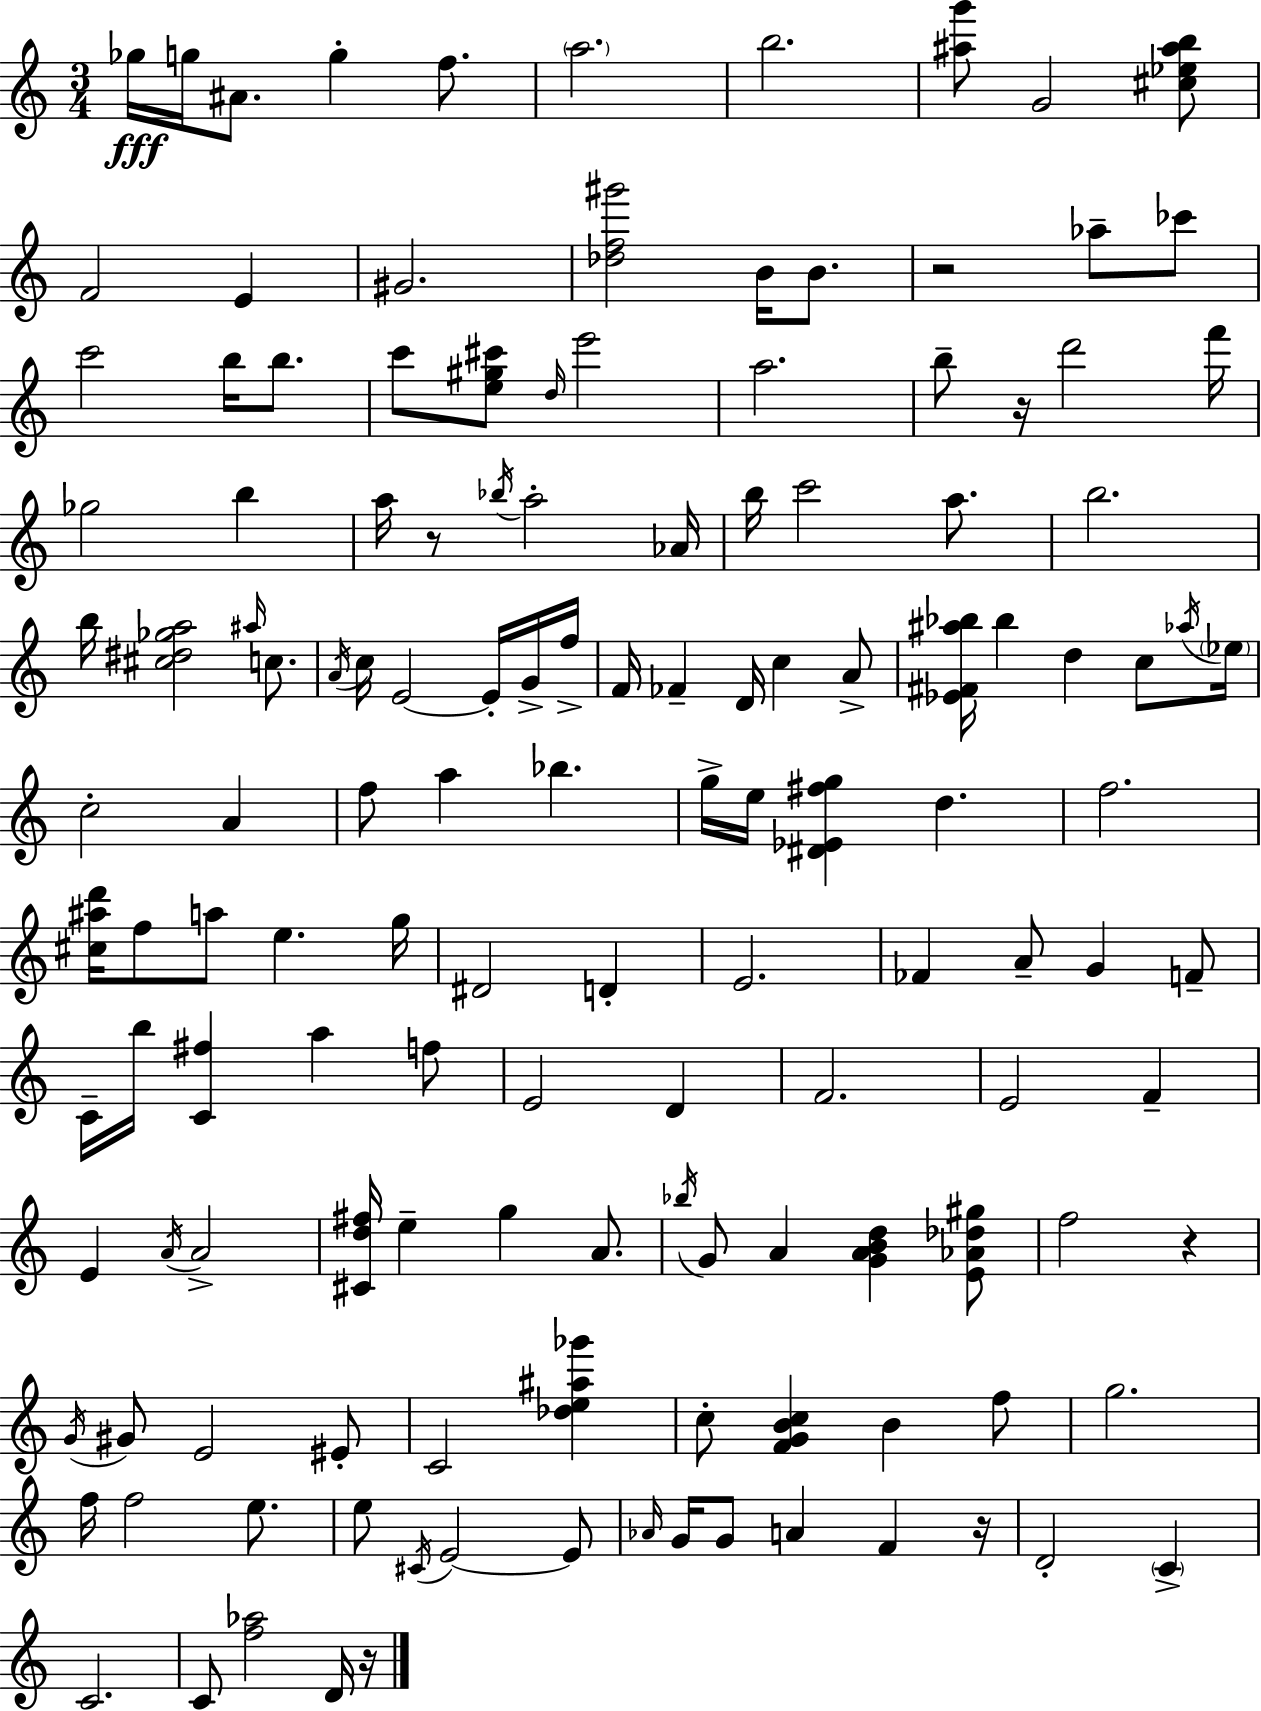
Gb5/s G5/s A#4/e. G5/q F5/e. A5/h. B5/h. [A#5,G6]/e G4/h [C#5,Eb5,A#5,B5]/e F4/h E4/q G#4/h. [Db5,F5,G#6]/h B4/s B4/e. R/h Ab5/e Cb6/e C6/h B5/s B5/e. C6/e [E5,G#5,C#6]/e {D5/s} E6/h A5/h. B5/e R/s D6/h F6/s Gb5/h B5/q A5/s R/e {Bb5/s} A5/h Ab4/s B5/s C6/h A5/e. B5/h. B5/s [C#5,D#5,Gb5,A5]/h {A#5/s} C5/e. {A4/s} C5/s E4/h E4/s G4/s F5/s F4/s Fb4/q D4/s C5/q A4/e [Eb4,F#4,A#5,Bb5]/s Bb5/q D5/q C5/e {Ab5/s} Eb5/s C5/h A4/q F5/e A5/q Bb5/q. G5/s E5/s [D#4,Eb4,F#5,G5]/q D5/q. F5/h. [C#5,A#5,D6]/s F5/e A5/e E5/q. G5/s D#4/h D4/q E4/h. Fb4/q A4/e G4/q F4/e C4/s B5/s [C4,F#5]/q A5/q F5/e E4/h D4/q F4/h. E4/h F4/q E4/q {A4/s} A4/h [C#4,D5,F#5]/s E5/q G5/q A4/e. {Bb5/s} G4/e A4/q [G4,A4,B4,D5]/q [E4,Ab4,Db5,G#5]/e F5/h R/q {G4/s} G#4/e E4/h E#4/e C4/h [Db5,E5,A#5,Gb6]/q C5/e [F4,G4,B4,C5]/q B4/q F5/e G5/h. F5/s F5/h E5/e. E5/e {C#4/s} E4/h E4/e {Ab4/s} G4/s G4/e A4/q F4/q R/s D4/h C4/q C4/h. C4/e [F5,Ab5]/h D4/s R/s